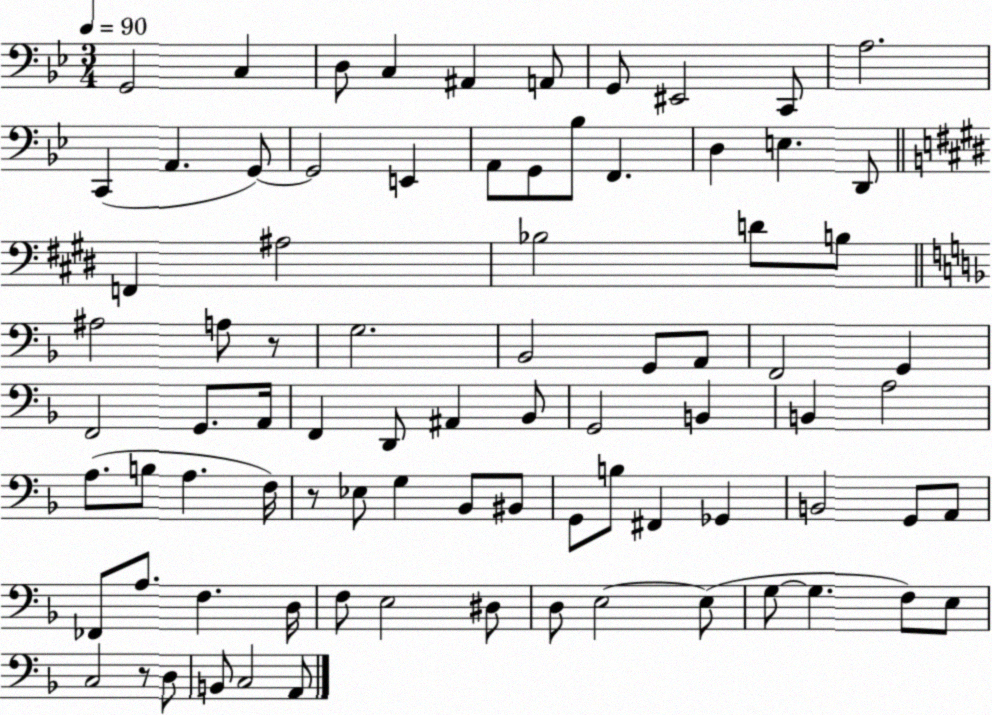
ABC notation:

X:1
T:
M:3/4
L:1/8
Q:1/4=90
K:Bb clef=bass
G,,4 C,2 | D, C,2 ^A,,2 =A,, | G,, ^E,,4 C,, | A,6 |
(C,,2 A,,3 G,,-) | G,,4 =E,,2 | A,, G,, B, F,,3 | D,2 =E,3 D,, ||
K:E clef=bass
=F,,2 ^A,4 | _B,4 =D =B, ||
K:F clef=bass
^A,4 =A, z | G,6 | B,,4 G,, A,, | F,,4 G,,2 |
F,,4 G,,3/2 A,,/2 | F,,2 D,, ^A,,2 B,, | G,,4 =B,,2 | =B,,2 A,4 |
(A,3/2 =B, A,3 F,/2) | z _E, G,2 B,, ^B,, | G,, =B, ^F,,2 _G,,2 | =B,,4 G,, A,, |
_F,, A,3/2 =F,3 D,/2 | F, E,4 ^D, | D, E,4- (E, | G,- G,3 F,) E, |
C,4 z D, | =B,, C,4 A,, |]